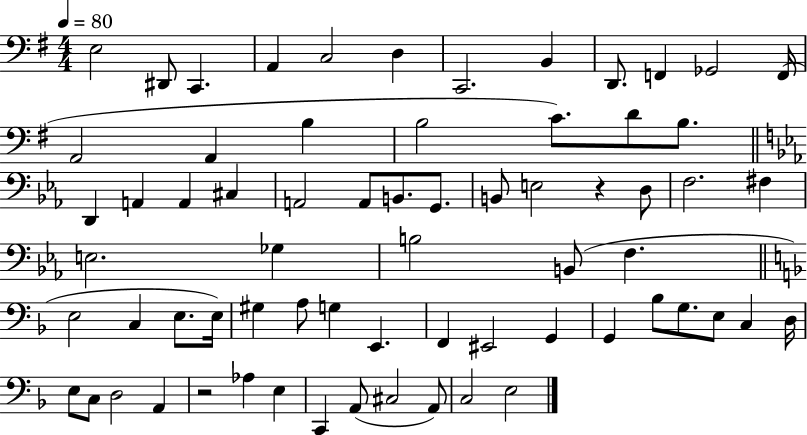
E3/h D#2/e C2/q. A2/q C3/h D3/q C2/h. B2/q D2/e. F2/q Gb2/h F2/s A2/h A2/q B3/q B3/h C4/e. D4/e B3/e. D2/q A2/q A2/q C#3/q A2/h A2/e B2/e. G2/e. B2/e E3/h R/q D3/e F3/h. F#3/q E3/h. Gb3/q B3/h B2/e F3/q. E3/h C3/q E3/e. E3/s G#3/q A3/e G3/q E2/q. F2/q E#2/h G2/q G2/q Bb3/e G3/e. E3/e C3/q D3/s E3/e C3/e D3/h A2/q R/h Ab3/q E3/q C2/q A2/e C#3/h A2/e C3/h E3/h